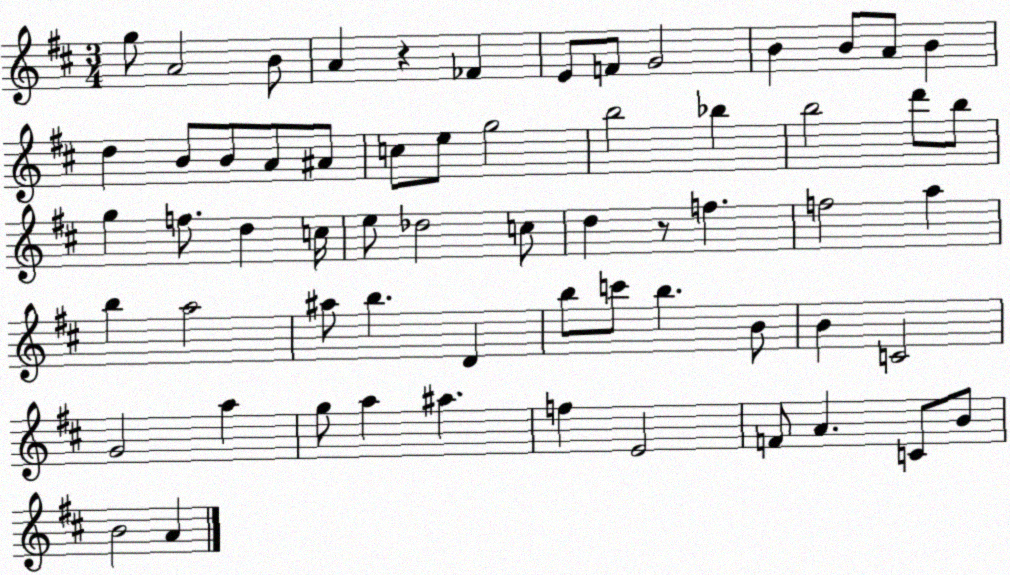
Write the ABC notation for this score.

X:1
T:
M:3/4
L:1/8
K:D
g A4 B | A2 z2 _F2 | E =F G4 | B2 B A B2 |
d2 B B A ^A | =c e g4 | b4 _b2 | b4 d' b |
g2 =f3/2 d2 =c/2 | e _d4 =c | d2 z =f3 | =f4 a2 |
b2 a4 | ^a b3 D2 | b =c' b3 B | B2 =C4 |
G4 a2 | g a2 ^a3 | =f2 E4 | =F A3 =C B |
B4 A2 |]